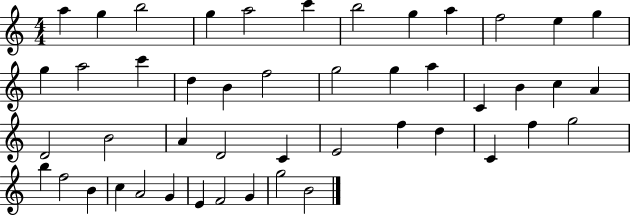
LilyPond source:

{
  \clef treble
  \numericTimeSignature
  \time 4/4
  \key c \major
  a''4 g''4 b''2 | g''4 a''2 c'''4 | b''2 g''4 a''4 | f''2 e''4 g''4 | \break g''4 a''2 c'''4 | d''4 b'4 f''2 | g''2 g''4 a''4 | c'4 b'4 c''4 a'4 | \break d'2 b'2 | a'4 d'2 c'4 | e'2 f''4 d''4 | c'4 f''4 g''2 | \break b''4 f''2 b'4 | c''4 a'2 g'4 | e'4 f'2 g'4 | g''2 b'2 | \break \bar "|."
}